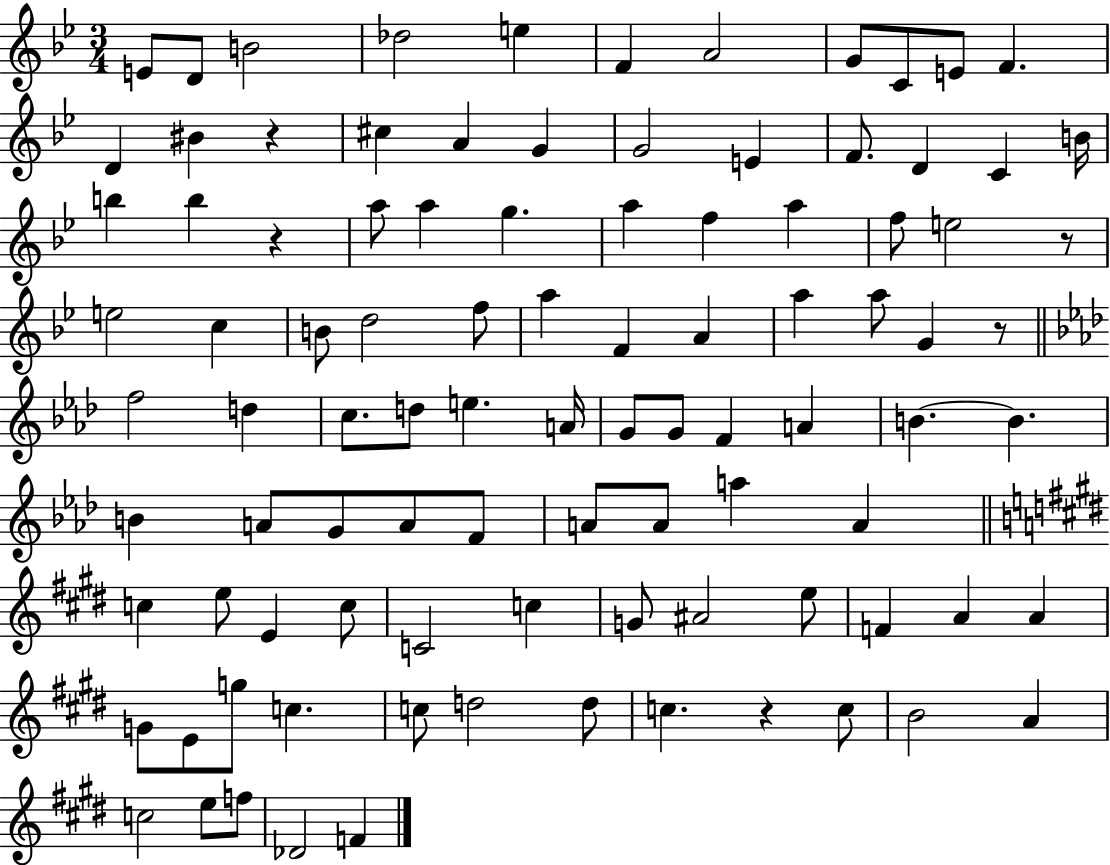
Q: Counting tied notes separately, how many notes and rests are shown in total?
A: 97